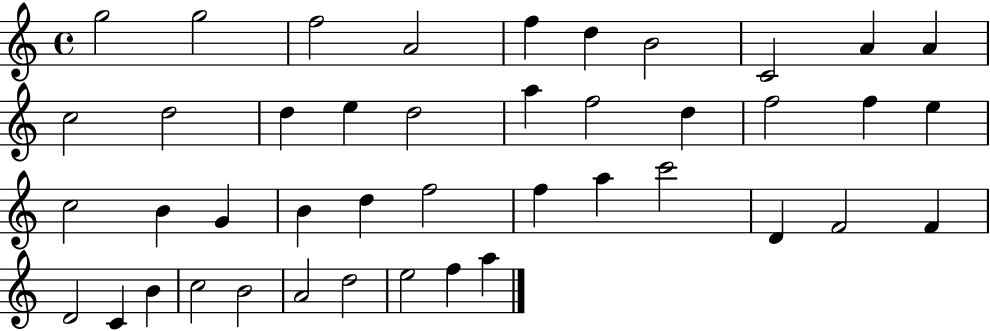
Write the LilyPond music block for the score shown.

{
  \clef treble
  \time 4/4
  \defaultTimeSignature
  \key c \major
  g''2 g''2 | f''2 a'2 | f''4 d''4 b'2 | c'2 a'4 a'4 | \break c''2 d''2 | d''4 e''4 d''2 | a''4 f''2 d''4 | f''2 f''4 e''4 | \break c''2 b'4 g'4 | b'4 d''4 f''2 | f''4 a''4 c'''2 | d'4 f'2 f'4 | \break d'2 c'4 b'4 | c''2 b'2 | a'2 d''2 | e''2 f''4 a''4 | \break \bar "|."
}